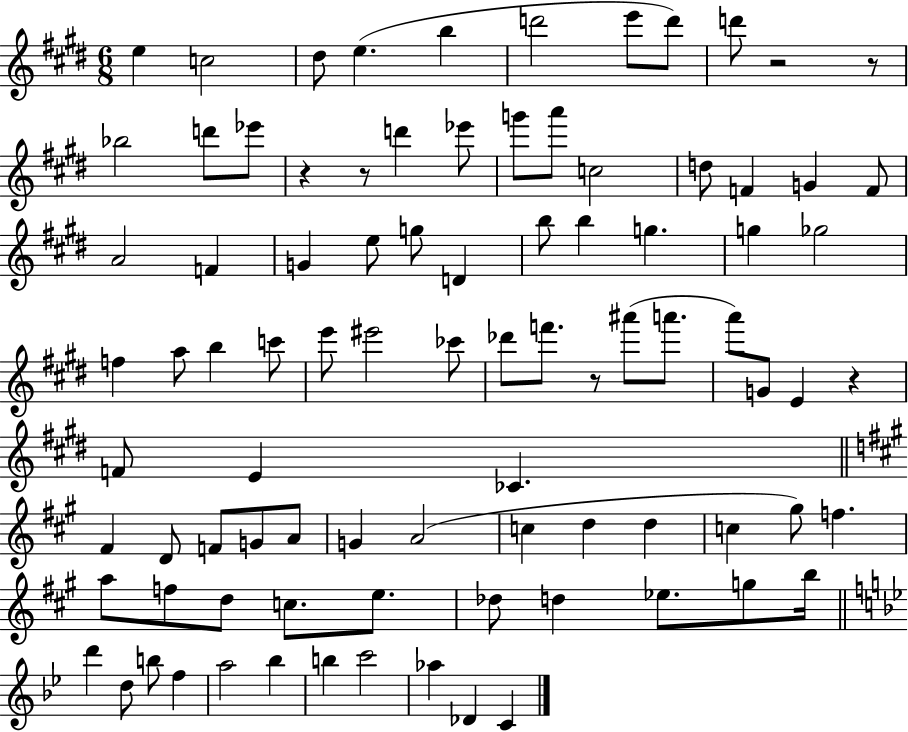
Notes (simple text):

E5/q C5/h D#5/e E5/q. B5/q D6/h E6/e D6/e D6/e R/h R/e Bb5/h D6/e Eb6/e R/q R/e D6/q Eb6/e G6/e A6/e C5/h D5/e F4/q G4/q F4/e A4/h F4/q G4/q E5/e G5/e D4/q B5/e B5/q G5/q. G5/q Gb5/h F5/q A5/e B5/q C6/e E6/e E#6/h Cb6/e Db6/e F6/e. R/e A#6/e A6/e. A6/e G4/e E4/q R/q F4/e E4/q Cb4/q. F#4/q D4/e F4/e G4/e A4/e G4/q A4/h C5/q D5/q D5/q C5/q G#5/e F5/q. A5/e F5/e D5/e C5/e. E5/e. Db5/e D5/q Eb5/e. G5/e B5/s D6/q D5/e B5/e F5/q A5/h Bb5/q B5/q C6/h Ab5/q Db4/q C4/q